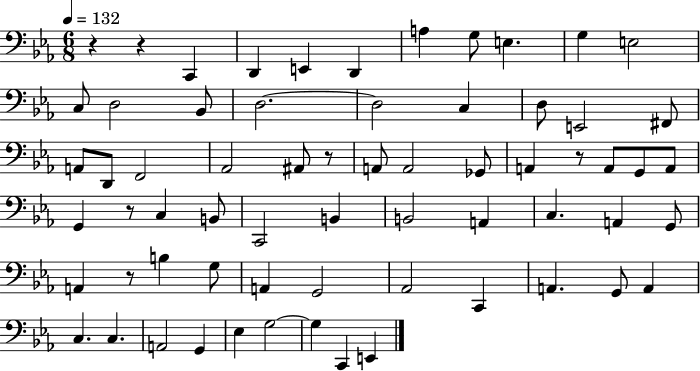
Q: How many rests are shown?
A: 6